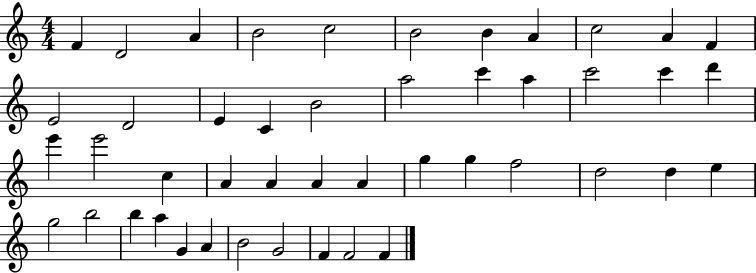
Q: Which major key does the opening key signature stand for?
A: C major